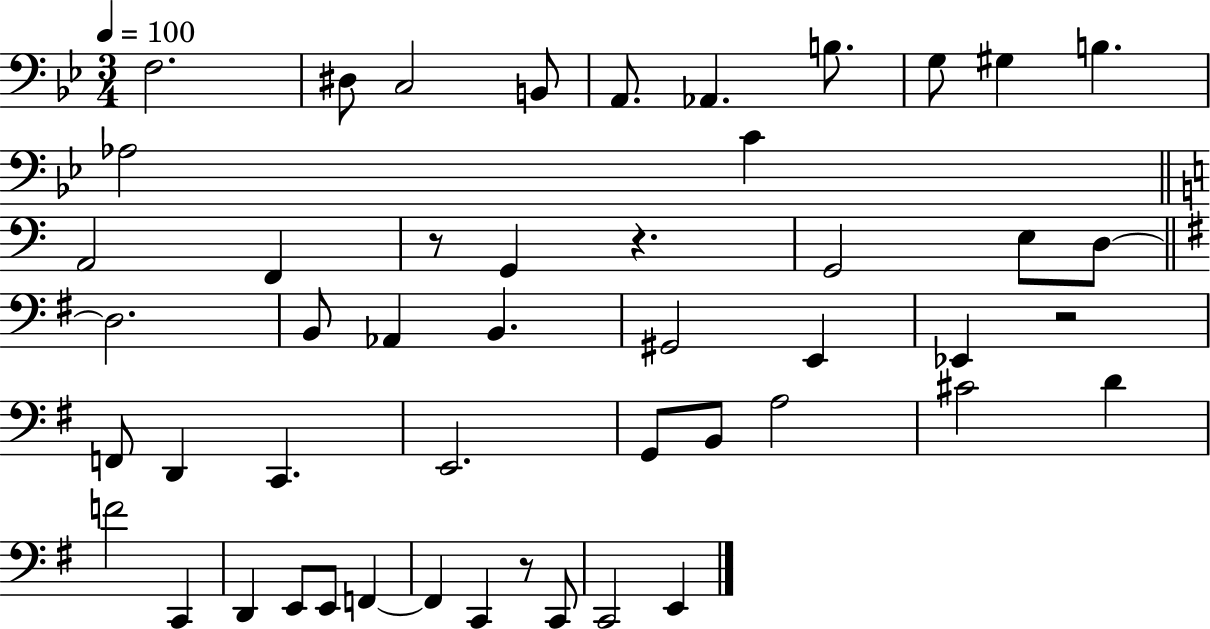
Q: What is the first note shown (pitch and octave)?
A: F3